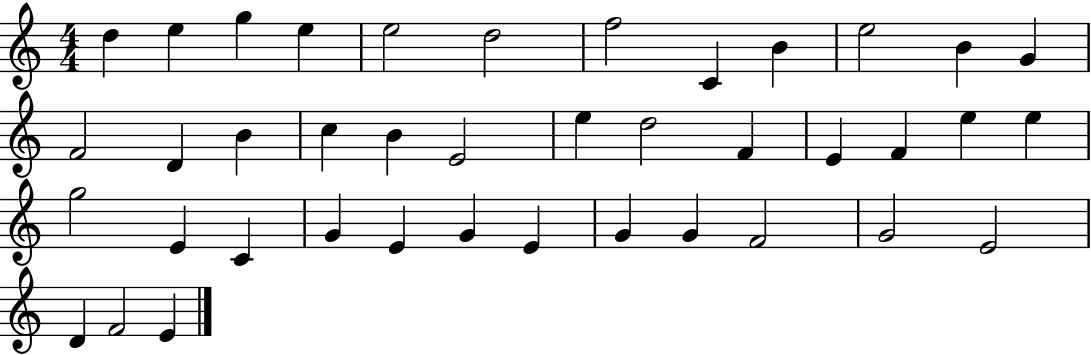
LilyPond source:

{
  \clef treble
  \numericTimeSignature
  \time 4/4
  \key c \major
  d''4 e''4 g''4 e''4 | e''2 d''2 | f''2 c'4 b'4 | e''2 b'4 g'4 | \break f'2 d'4 b'4 | c''4 b'4 e'2 | e''4 d''2 f'4 | e'4 f'4 e''4 e''4 | \break g''2 e'4 c'4 | g'4 e'4 g'4 e'4 | g'4 g'4 f'2 | g'2 e'2 | \break d'4 f'2 e'4 | \bar "|."
}